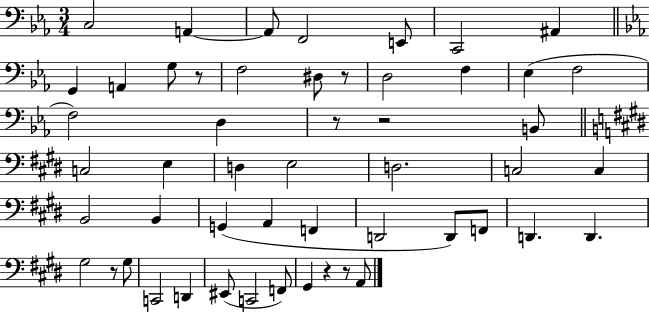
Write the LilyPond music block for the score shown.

{
  \clef bass
  \numericTimeSignature
  \time 3/4
  \key ees \major
  c2 a,4~ | a,8 f,2 e,8 | c,2 ais,4 | \bar "||" \break \key c \minor g,4 a,4 g8 r8 | f2 dis8 r8 | d2 f4 | ees4( f2 | \break f2) d4 | r8 r2 b,8 | \bar "||" \break \key e \major c2 e4 | d4 e2 | d2. | c2 c4 | \break b,2 b,4 | g,4( a,4 f,4 | d,2 d,8) f,8 | d,4. d,4. | \break gis2 r8 gis8 | c,2 d,4 | eis,8( c,2 f,8) | gis,4 r4 r8 a,8 | \break \bar "|."
}